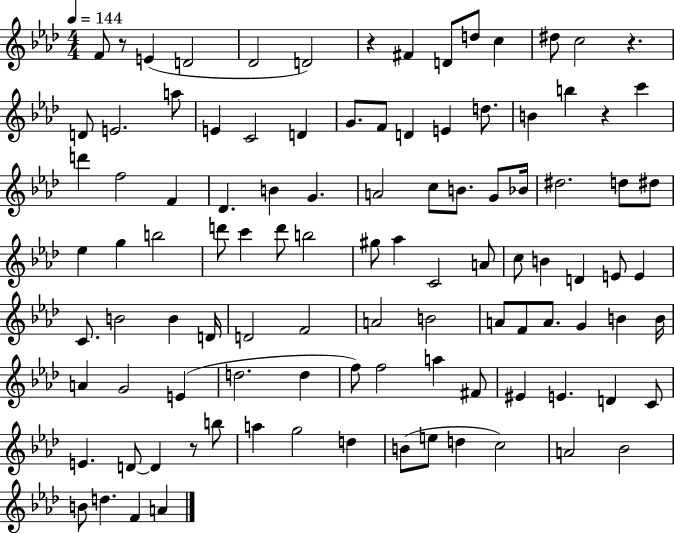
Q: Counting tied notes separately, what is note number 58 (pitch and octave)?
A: B4